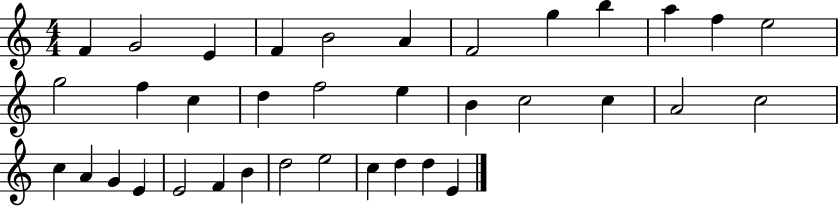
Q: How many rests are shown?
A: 0